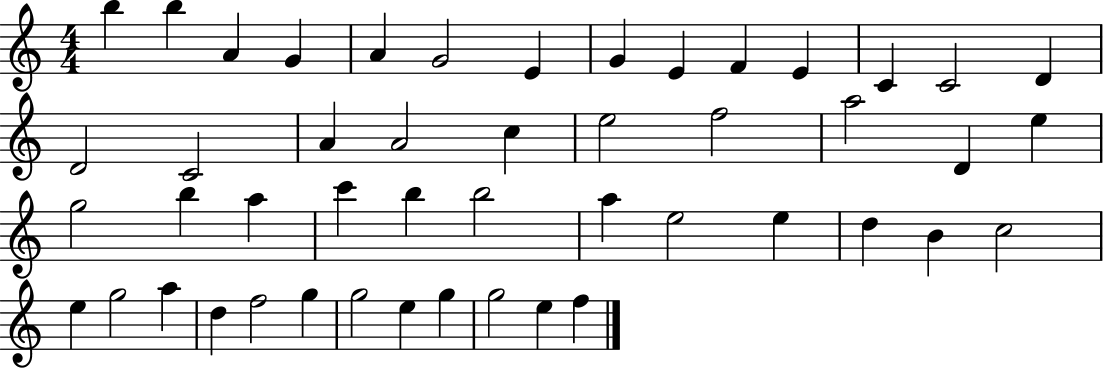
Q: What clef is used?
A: treble